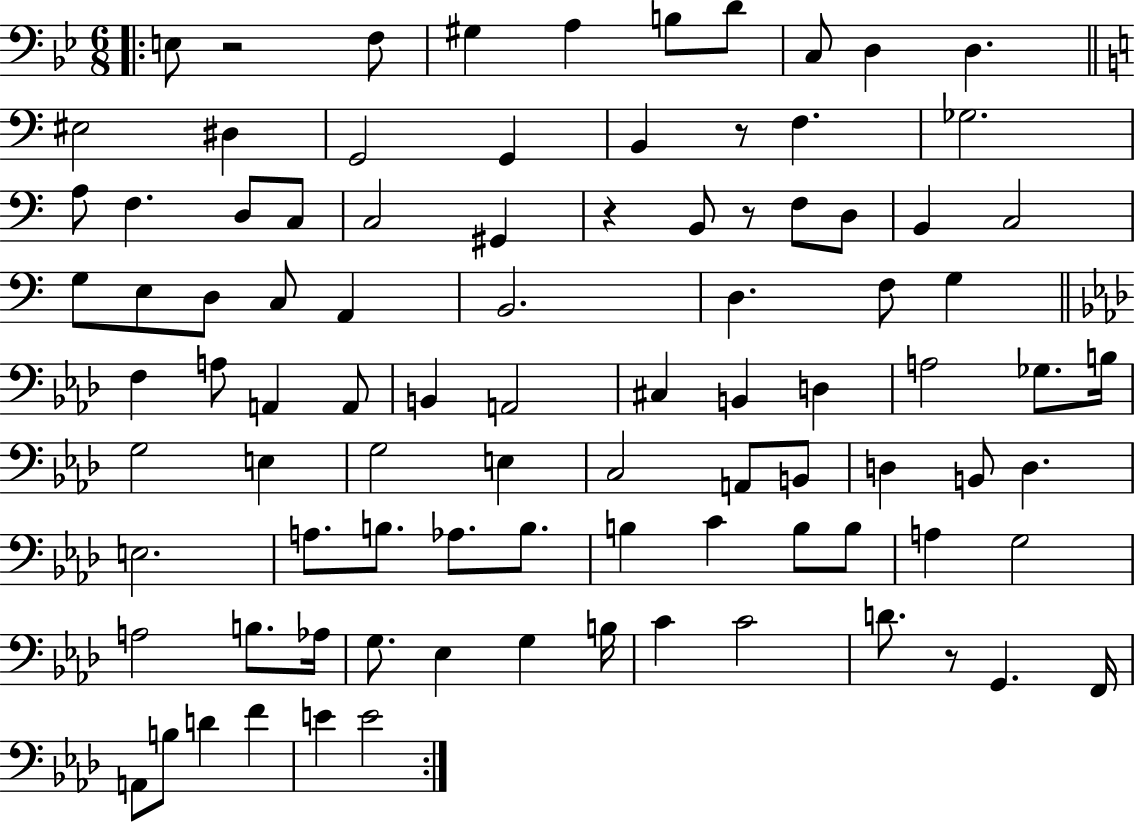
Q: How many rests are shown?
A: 5